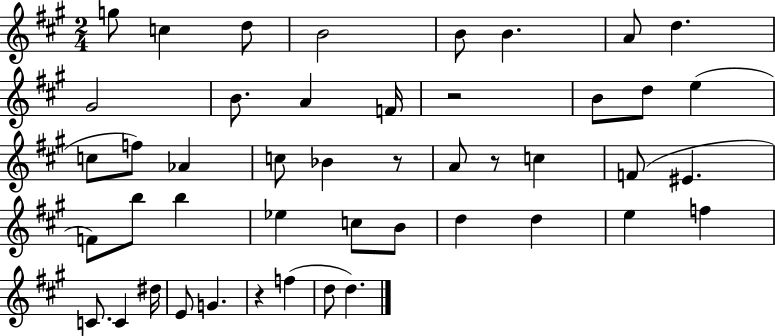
X:1
T:
M:2/4
L:1/8
K:A
=g =c2 d | B4 | B B3 | A d3 |
G4 | B3/2 A2 =F/2 | z4 | B d (e2 |
=c =f) _A2 | =c _B2 z | A z =c2 | (=F ^E3 |
=F) b b2 | _e2 =c B | d2 d2 | e2 =f2 |
=C3/2 =C2 ^d/2 | E =G3 | z2 (=f2 | d d3) |]